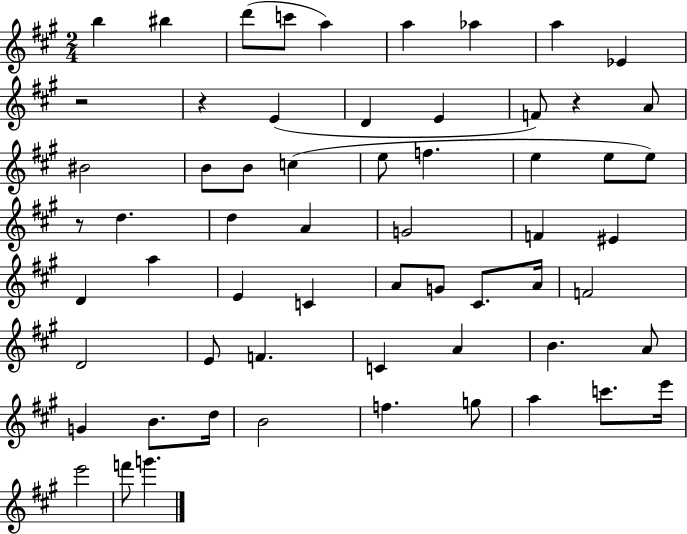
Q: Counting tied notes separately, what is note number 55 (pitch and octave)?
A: E6